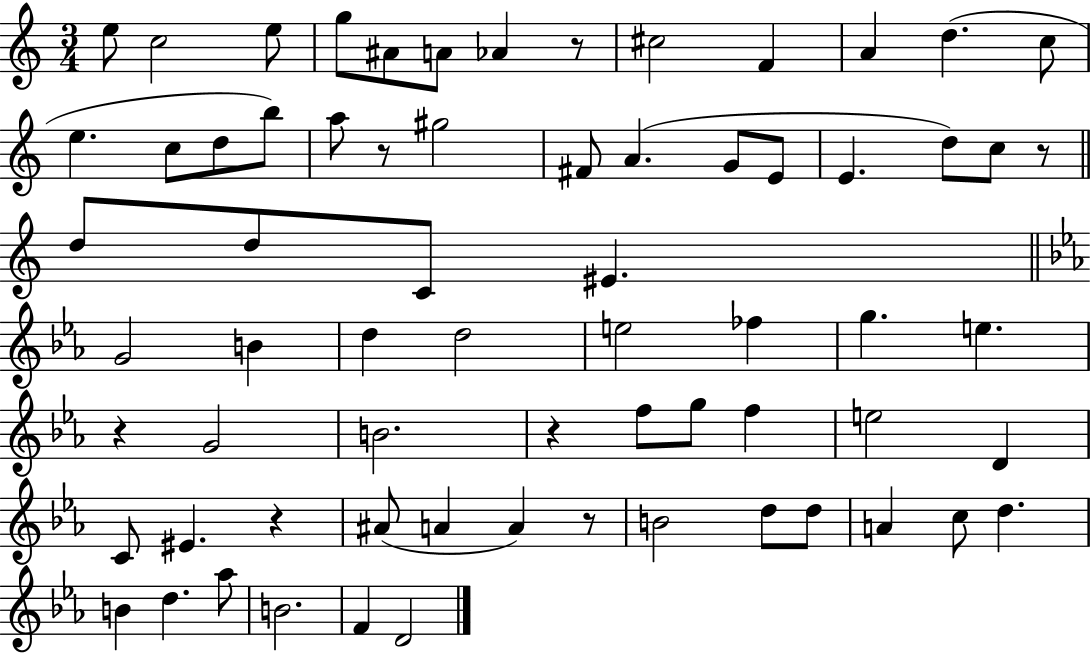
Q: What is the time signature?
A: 3/4